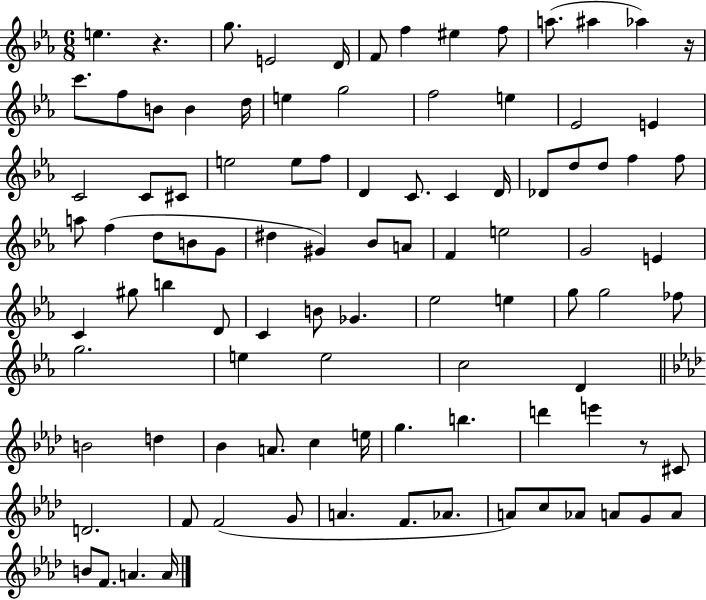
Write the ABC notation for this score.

X:1
T:
M:6/8
L:1/8
K:Eb
=e3 z3 | g3/2 =E4 D/2 | F f2 ^e2 f | (=a3/2 ^a2 _a2) z/2 |
c'3/2 f =B =B2 d/2 | =e2 g4 | f4 =e2 | E4 =E2 |
C4 C ^C | =e4 =e f | D2 C3/2 C2 D/2 | _D =d =d f2 f |
=a (f2 d =B G | ^d2 ^G2) B =A | F2 =e4 | G4 =E2 |
C2 ^g =b2 D | C2 =B _G3 | e4 =e2 | g g4 _f |
g6 | =e2 =e4 | c4 D2 ||
K:Ab
=B4 =d2 | B2 =A3/2 c2 =e/2 | g3 =b3 | =d'2 =e'2 z ^C |
=D6 | F (F4 G | =A3 F3/2 _A3/2 | =A) c _A =A G =A |
=B F3/2 =A3 =A/2 |]